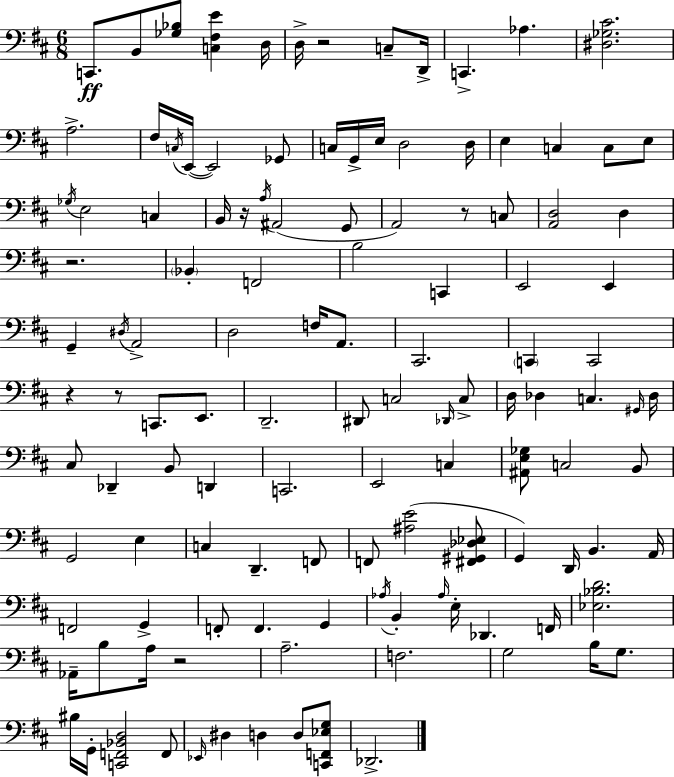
{
  \clef bass
  \numericTimeSignature
  \time 6/8
  \key d \major
  c,8.\ff b,8 <ges bes>8 <c fis e'>4 d16 | d16-> r2 c8-- d,16-> | c,4.-> aes4. | <dis ges cis'>2. | \break a2.-> | fis16 \acciaccatura { c16 }( e,16~ e,2) ges,8 | c16 g,16-> e16 d2 d16 | e4 c4 c8 e8 | \break \acciaccatura { ges16 } e2 c4 | b,16 r16 \acciaccatura { a16 }( ais,2 g,8 | a,2) r8 c8 | <a, d>2 d4 | \break r2. | \parenthesize bes,4-. f,2 | b2 c,4 | e,2 e,4 | \break g,4-- \acciaccatura { dis16 } a,2-> | d2 f16 a,8. | cis,2. | \parenthesize c,4 c,2 | \break r4 r8 c,8. e,8. | d,2.-- | dis,8 c2 \grace { des,16 } c8-> | d16 des4 c4. \grace { gis,16 } des16 | \break cis8 des,4-- b,8 d,4 | c,2. | e,2 c4 | <ais, e ges>8 c2 b,8 | \break g,2 e4 | c4 d,4.-- f,8 | f,8 <ais e'>2( <fis, gis, des ees>8 | g,4) d,16 b,4. a,16 | \break f,2 g,4-> | f,8-. f,4. g,4 | \acciaccatura { aes16 } b,4-. \grace { aes16 } e16-. des,4. f,16 | <ees bes d'>2. | \break aes,16-- b8 a16 r2 | a2.-- | f2. | g2 b16 g8. | \break bis16 g,16-. <c, f, bes, d>2 f,8 | \grace { ees,16 } dis4 d4 d8 <c, f, ees g>8 | des,2.-> | \bar "|."
}